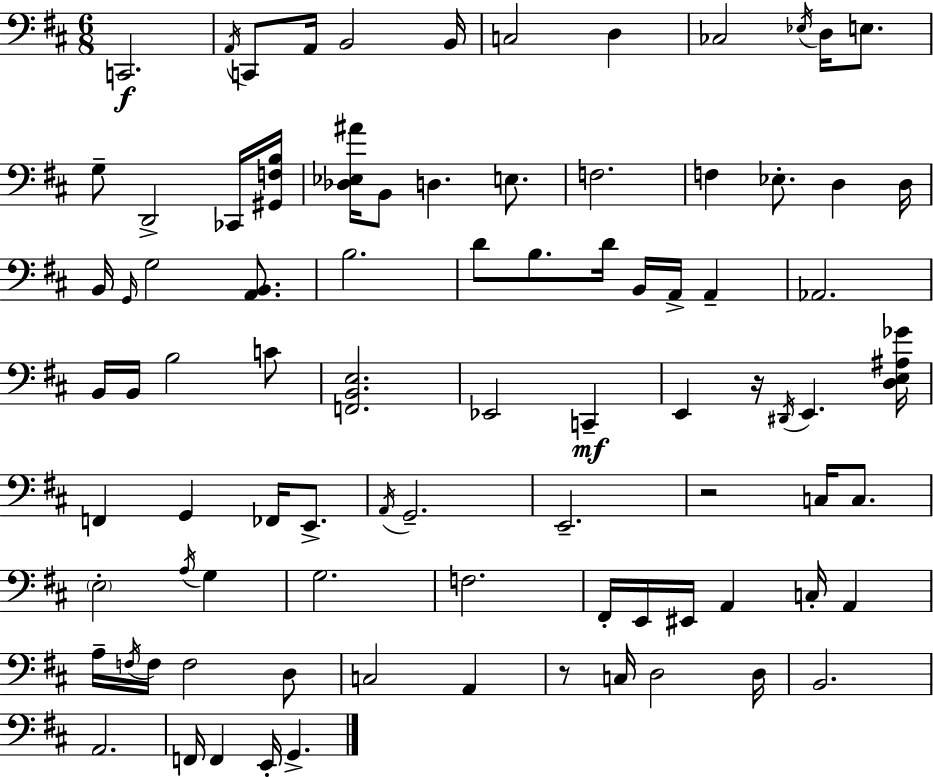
X:1
T:
M:6/8
L:1/8
K:D clef=bass
!f!=C,,6 | {/A,,/2} =C,, A,,/2 B,,4 B,,/2 | =C,4 D,2 | _C,4 {/_E,/2} D,/2 =E,3/2 |
!tenuto!G, !accent!D,,4 _C,,/2 [^G,,=F,B,]/2 | [_D,_E,^A]/2 B,, =D,3 =E,3/2 | =F,6 | =F,2 ._E,3/2 D,2 D,/2 |
B,,/2 {G,,/2} G,4 [A,,B,,]3/2 | B,6 | D B,3/2 D/2 B,,/2 !accent!A,,/2 !tenuto!A,,2 | _A,,6 |
B,,/2 B,,/2 B,4 =C | [=F,,B,,E,]6 | _E,,4 !mf!!tenuto!=C,,2 | E,,2 z/2 {/^D,,/2} E,,3 [=D,E,^A,_G]/2 |
=F,,2 G,,2 _F,,/2 !accent!E,,3/2 | {/A,,/2} !tenuto!G,,6 | !tenuto!E,,6 | z4 =C,/2 =C,3/2 |
.E,4 {/A,/2} G,2 | G,6 | =F,6 | .F,,/2 E,,/2 ^E,,/2 A,,2 .=C,/2 A,,2 |
!tenuto!A,/2 {/=F,/2} =F,/2 =F,4 D, | =C,4 A,,2 | z =C,/2 D,4 D,/2 | B,,6 |
A,,6 | =F,,/2 =F,,2 .E,,/2 !accent!G,,3 |]